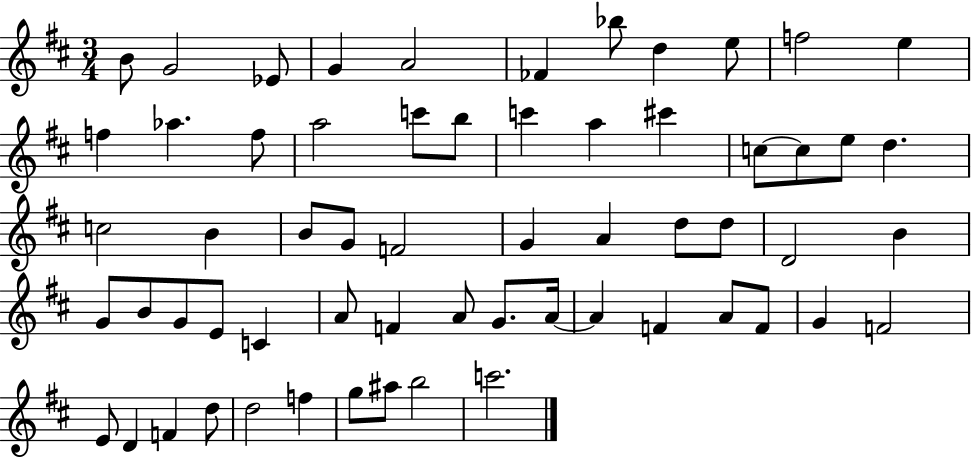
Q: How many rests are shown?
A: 0